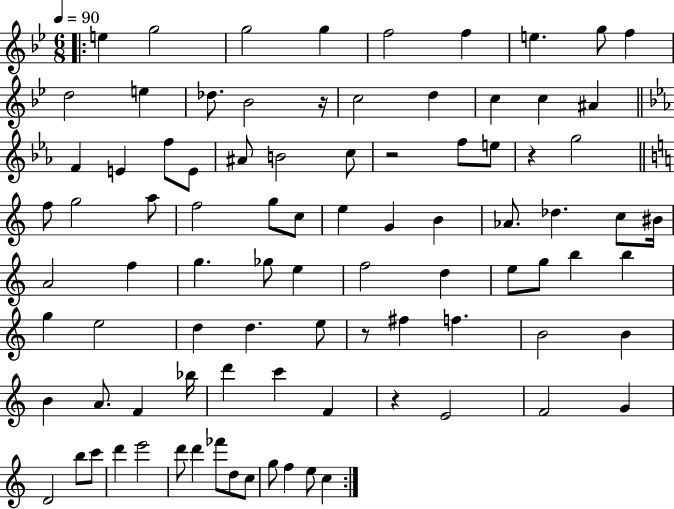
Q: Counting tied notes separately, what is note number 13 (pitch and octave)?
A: Bb4